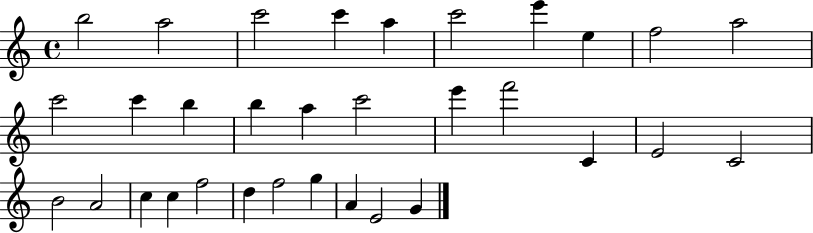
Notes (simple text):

B5/h A5/h C6/h C6/q A5/q C6/h E6/q E5/q F5/h A5/h C6/h C6/q B5/q B5/q A5/q C6/h E6/q F6/h C4/q E4/h C4/h B4/h A4/h C5/q C5/q F5/h D5/q F5/h G5/q A4/q E4/h G4/q